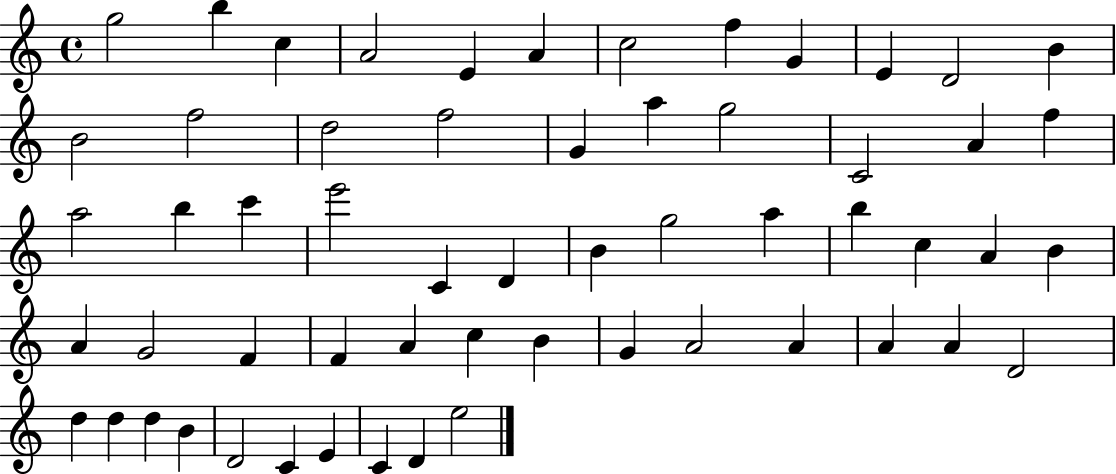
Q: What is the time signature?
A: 4/4